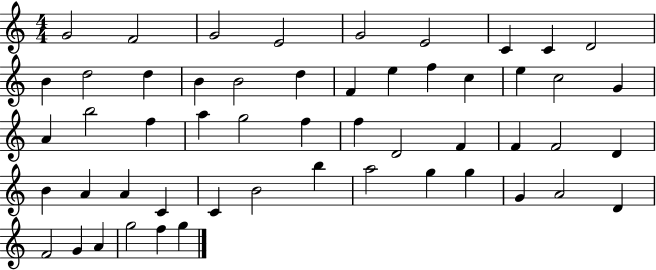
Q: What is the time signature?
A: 4/4